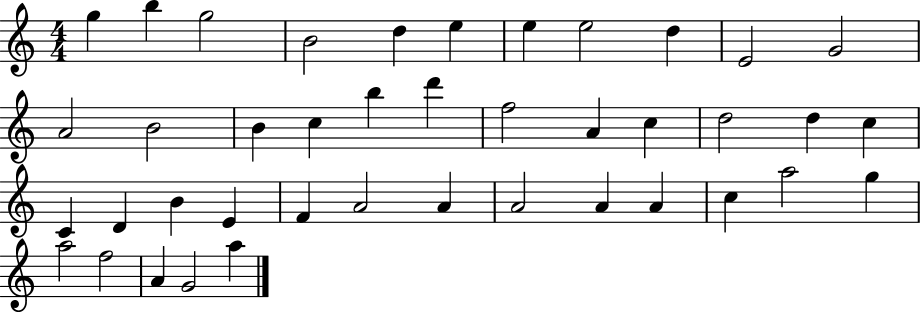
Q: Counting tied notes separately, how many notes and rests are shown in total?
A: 41